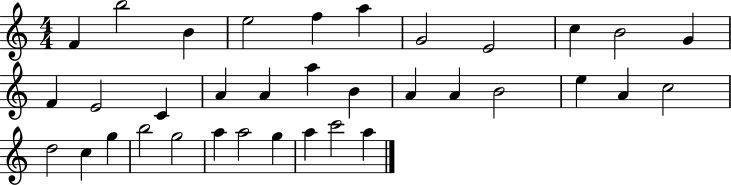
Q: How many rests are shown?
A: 0